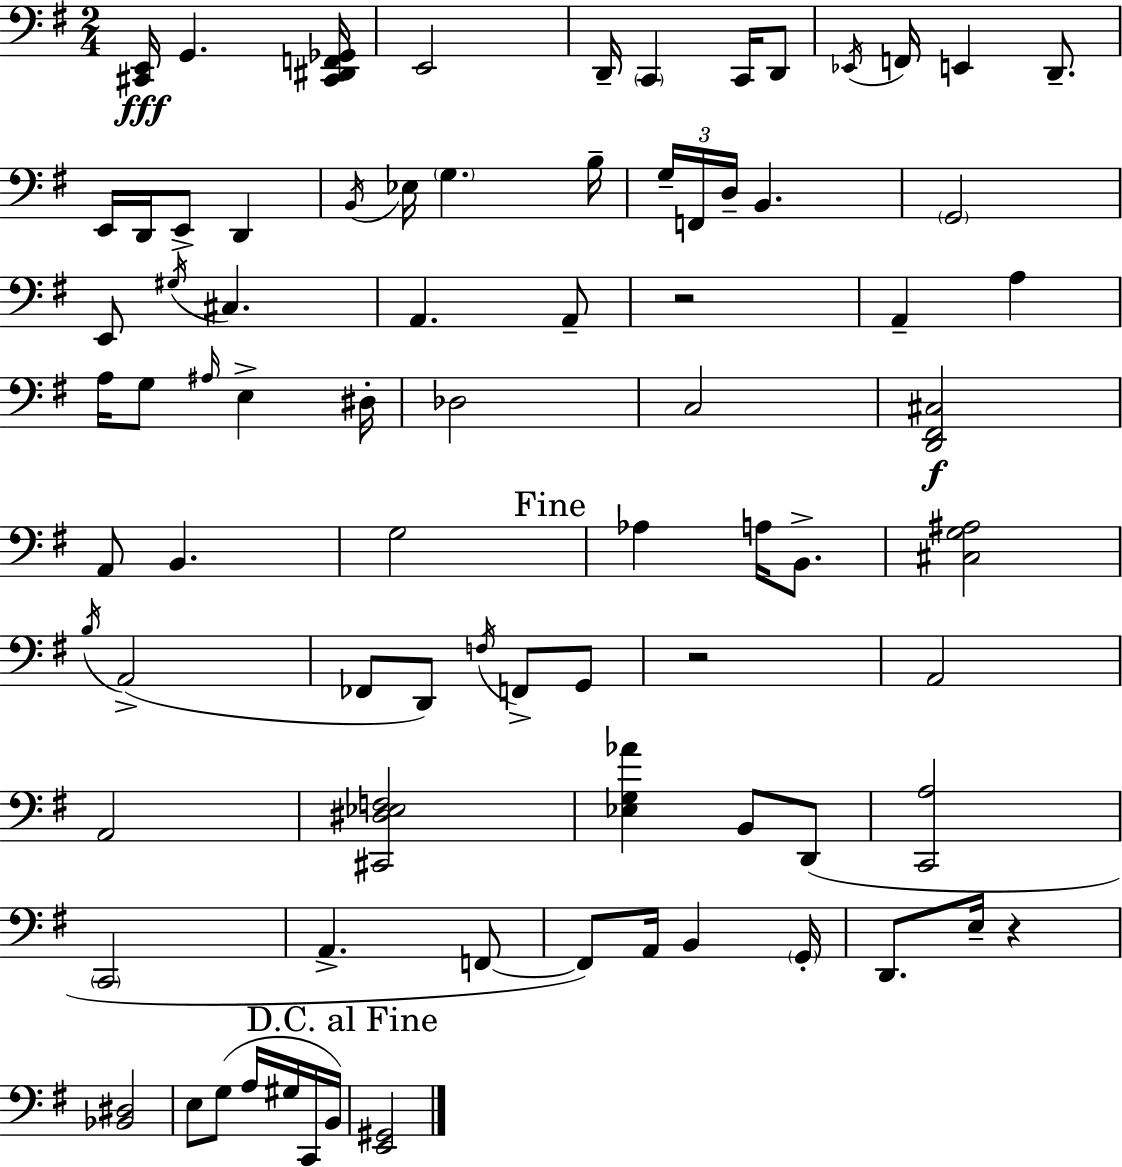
{
  \clef bass
  \numericTimeSignature
  \time 2/4
  \key g \major
  <cis, e,>16\fff g,4. <cis, dis, f, ges,>16 | e,2 | d,16-- \parenthesize c,4 c,16 d,8 | \acciaccatura { ees,16 } f,16 e,4 d,8.-- | \break e,16 d,16 e,8-> d,4 | \acciaccatura { b,16 } ees16 \parenthesize g4. b16-- | \tuplet 3/2 { g16-- f,16 d16-- } b,4. | \parenthesize g,2 | \break e,8 \acciaccatura { gis16 } cis4. | a,4. a,8-- | r2 | a,4-- a4 | \break a16 g8 \grace { ais16 } e4-> dis16-. | des2 | c2 | <d, fis, cis>2\f | \break a,8 b,4. | g2 | \once \override Score.RehearsalMark.break-visibility = #begin-of-line-invisible \once \override Score.RehearsalMark.self-alignment-X = #RIGHT \mark "Fine" aes4 a16 b,8.-> | <cis g ais>2 | \break \acciaccatura { b16 }( a,2-> | fes,8 d,8) \acciaccatura { f16 } f,8-> g,8 | r2 | a,2 | \break a,2 | <cis, dis ees f>2 | <ees g aes'>4 b,8 d,8( | <c, a>2 | \break \parenthesize c,2 | a,4.-> f,8~ | f,8) a,16 b,4 \parenthesize g,16-. | d,8. e16-- r4 | \break <bes, dis>2 | e8 g8( a16 gis16 c,16 b,16) | <e, gis,>2 | \once \override Score.RehearsalMark.break-visibility = #begin-of-line-invisible \once \override Score.RehearsalMark.self-alignment-X = #RIGHT \mark "D.C. al Fine" \bar "|."
}